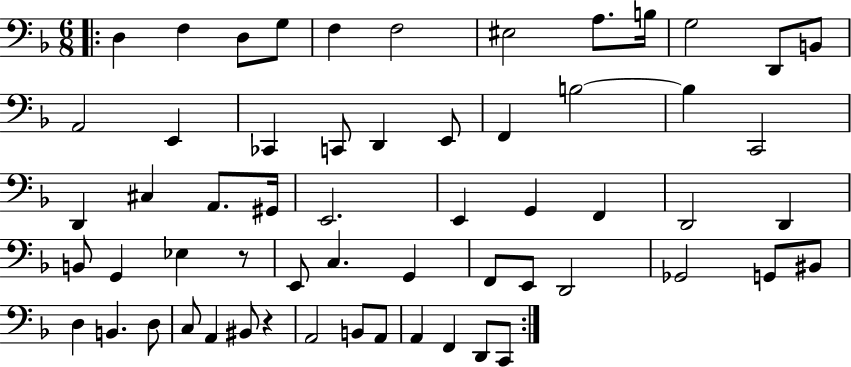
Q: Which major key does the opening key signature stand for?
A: F major